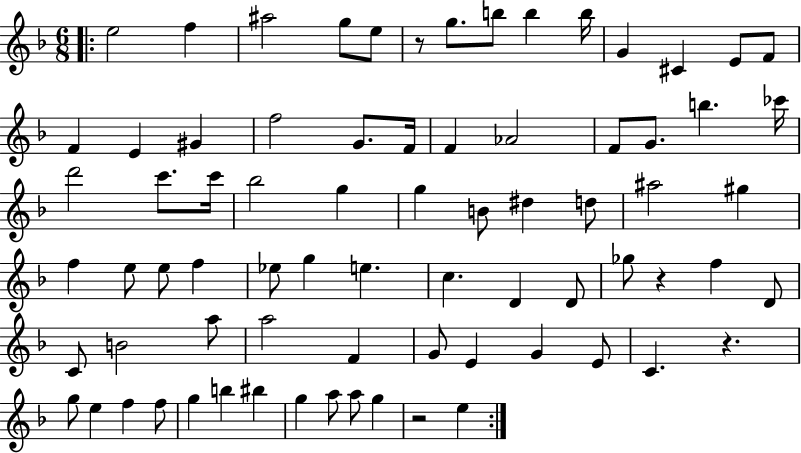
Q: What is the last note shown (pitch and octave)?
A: E5